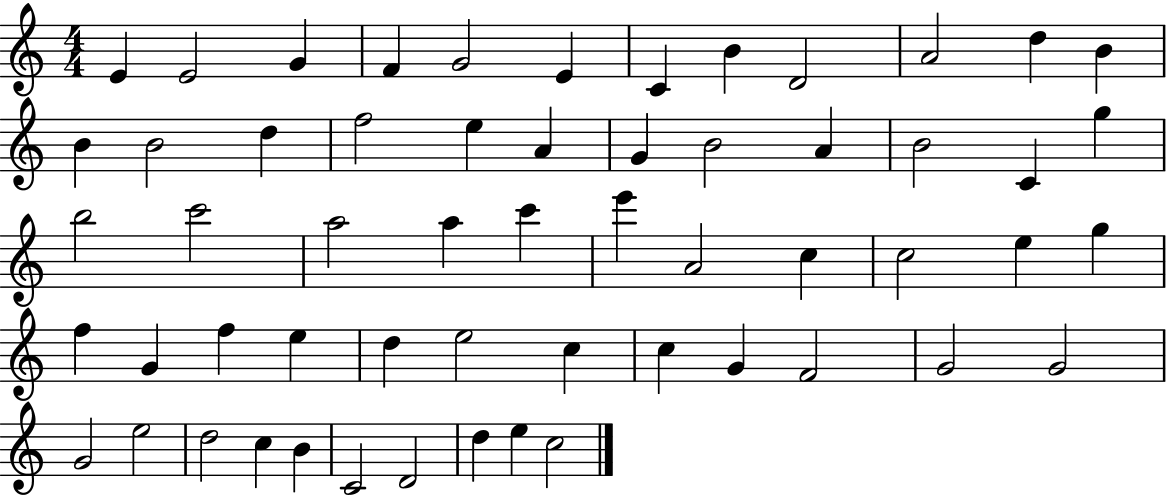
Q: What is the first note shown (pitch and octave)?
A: E4